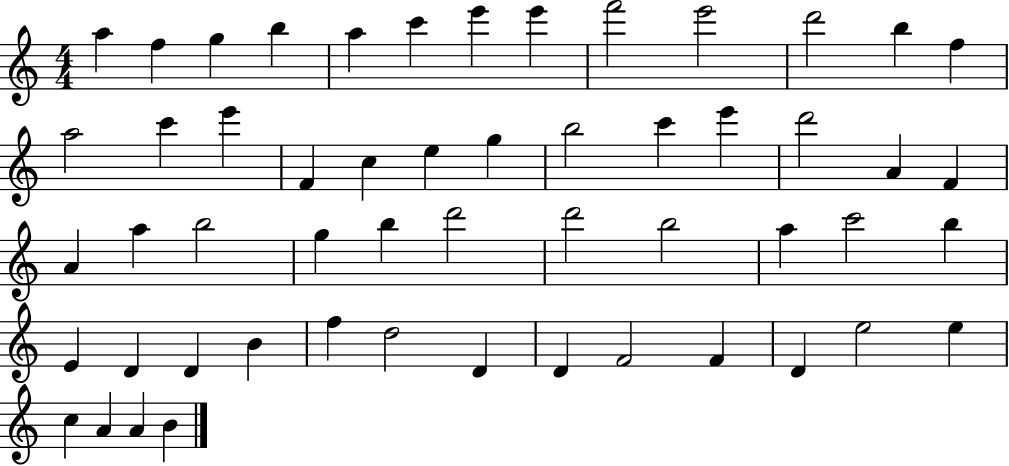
A5/q F5/q G5/q B5/q A5/q C6/q E6/q E6/q F6/h E6/h D6/h B5/q F5/q A5/h C6/q E6/q F4/q C5/q E5/q G5/q B5/h C6/q E6/q D6/h A4/q F4/q A4/q A5/q B5/h G5/q B5/q D6/h D6/h B5/h A5/q C6/h B5/q E4/q D4/q D4/q B4/q F5/q D5/h D4/q D4/q F4/h F4/q D4/q E5/h E5/q C5/q A4/q A4/q B4/q